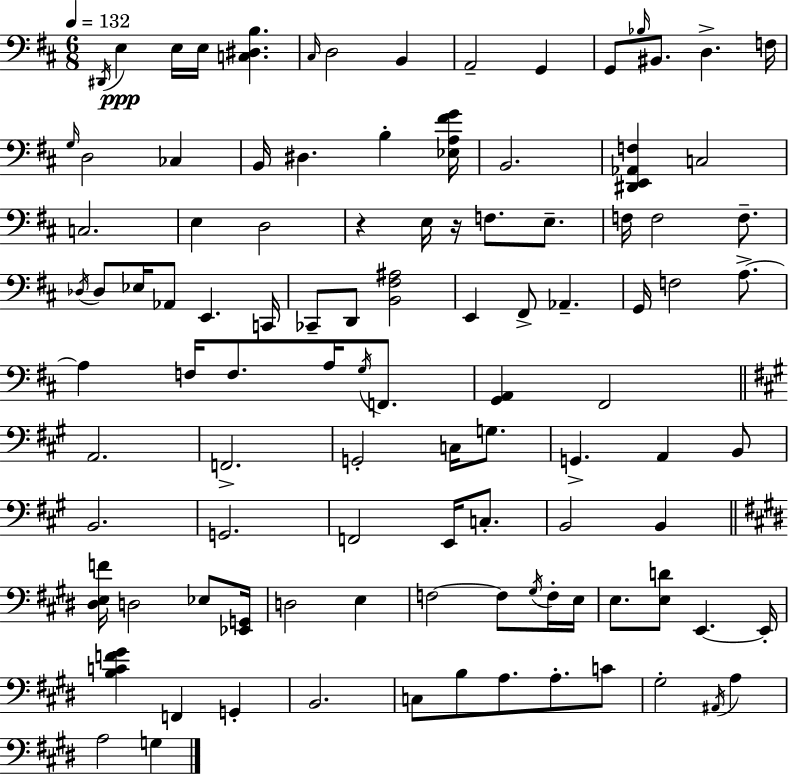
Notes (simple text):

{D#2/s} E3/q E3/s E3/s [C3,D#3,B3]/q. {C#3/s} D3/h B2/q A2/h G2/q G2/e {Bb3/s} B#2/e. D3/q. F3/s {G3/s} D3/h Cb3/q B2/s D#3/q. B3/q [Eb3,A3,F#4,G4]/s B2/h. [D#2,E2,Ab2,F3]/q C3/h C3/h. E3/q D3/h R/q E3/s R/s F3/e. E3/e. F3/s F3/h F3/e. {Db3/s} Db3/e Eb3/s Ab2/e E2/q. C2/s Cb2/e D2/e [B2,F#3,A#3]/h E2/q F#2/e Ab2/q. G2/s F3/h A3/e. A3/q F3/s F3/e. A3/s {G3/s} F2/e. [G2,A2]/q F#2/h A2/h. F2/h. G2/h C3/s G3/e. G2/q. A2/q B2/e B2/h. G2/h. F2/h E2/s C3/e. B2/h B2/q [D#3,E3,F4]/s D3/h Eb3/e [Eb2,G2]/s D3/h E3/q F3/h F3/e {G#3/s} F3/s E3/s E3/e. [E3,D4]/e E2/q. E2/s [B3,C4,F4,G#4]/q F2/q G2/q B2/h. C3/e B3/e A3/e. A3/e. C4/e G#3/h {A#2/s} A3/q A3/h G3/q